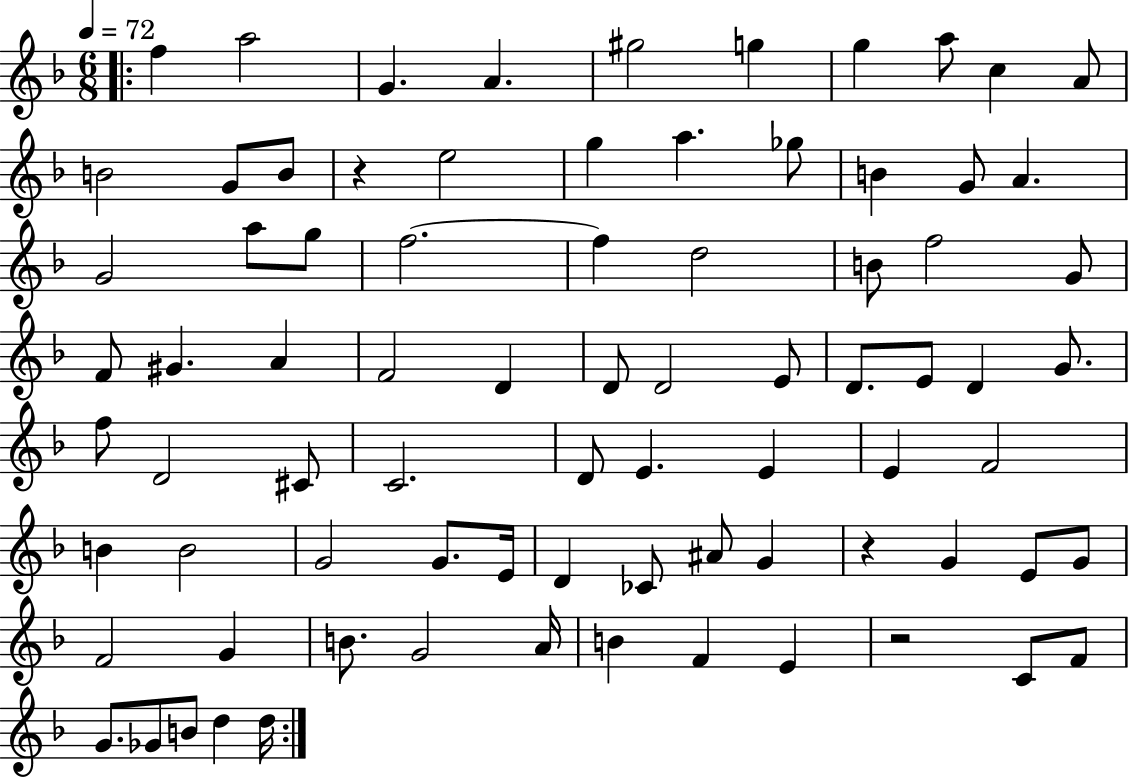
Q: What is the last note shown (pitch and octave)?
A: D5